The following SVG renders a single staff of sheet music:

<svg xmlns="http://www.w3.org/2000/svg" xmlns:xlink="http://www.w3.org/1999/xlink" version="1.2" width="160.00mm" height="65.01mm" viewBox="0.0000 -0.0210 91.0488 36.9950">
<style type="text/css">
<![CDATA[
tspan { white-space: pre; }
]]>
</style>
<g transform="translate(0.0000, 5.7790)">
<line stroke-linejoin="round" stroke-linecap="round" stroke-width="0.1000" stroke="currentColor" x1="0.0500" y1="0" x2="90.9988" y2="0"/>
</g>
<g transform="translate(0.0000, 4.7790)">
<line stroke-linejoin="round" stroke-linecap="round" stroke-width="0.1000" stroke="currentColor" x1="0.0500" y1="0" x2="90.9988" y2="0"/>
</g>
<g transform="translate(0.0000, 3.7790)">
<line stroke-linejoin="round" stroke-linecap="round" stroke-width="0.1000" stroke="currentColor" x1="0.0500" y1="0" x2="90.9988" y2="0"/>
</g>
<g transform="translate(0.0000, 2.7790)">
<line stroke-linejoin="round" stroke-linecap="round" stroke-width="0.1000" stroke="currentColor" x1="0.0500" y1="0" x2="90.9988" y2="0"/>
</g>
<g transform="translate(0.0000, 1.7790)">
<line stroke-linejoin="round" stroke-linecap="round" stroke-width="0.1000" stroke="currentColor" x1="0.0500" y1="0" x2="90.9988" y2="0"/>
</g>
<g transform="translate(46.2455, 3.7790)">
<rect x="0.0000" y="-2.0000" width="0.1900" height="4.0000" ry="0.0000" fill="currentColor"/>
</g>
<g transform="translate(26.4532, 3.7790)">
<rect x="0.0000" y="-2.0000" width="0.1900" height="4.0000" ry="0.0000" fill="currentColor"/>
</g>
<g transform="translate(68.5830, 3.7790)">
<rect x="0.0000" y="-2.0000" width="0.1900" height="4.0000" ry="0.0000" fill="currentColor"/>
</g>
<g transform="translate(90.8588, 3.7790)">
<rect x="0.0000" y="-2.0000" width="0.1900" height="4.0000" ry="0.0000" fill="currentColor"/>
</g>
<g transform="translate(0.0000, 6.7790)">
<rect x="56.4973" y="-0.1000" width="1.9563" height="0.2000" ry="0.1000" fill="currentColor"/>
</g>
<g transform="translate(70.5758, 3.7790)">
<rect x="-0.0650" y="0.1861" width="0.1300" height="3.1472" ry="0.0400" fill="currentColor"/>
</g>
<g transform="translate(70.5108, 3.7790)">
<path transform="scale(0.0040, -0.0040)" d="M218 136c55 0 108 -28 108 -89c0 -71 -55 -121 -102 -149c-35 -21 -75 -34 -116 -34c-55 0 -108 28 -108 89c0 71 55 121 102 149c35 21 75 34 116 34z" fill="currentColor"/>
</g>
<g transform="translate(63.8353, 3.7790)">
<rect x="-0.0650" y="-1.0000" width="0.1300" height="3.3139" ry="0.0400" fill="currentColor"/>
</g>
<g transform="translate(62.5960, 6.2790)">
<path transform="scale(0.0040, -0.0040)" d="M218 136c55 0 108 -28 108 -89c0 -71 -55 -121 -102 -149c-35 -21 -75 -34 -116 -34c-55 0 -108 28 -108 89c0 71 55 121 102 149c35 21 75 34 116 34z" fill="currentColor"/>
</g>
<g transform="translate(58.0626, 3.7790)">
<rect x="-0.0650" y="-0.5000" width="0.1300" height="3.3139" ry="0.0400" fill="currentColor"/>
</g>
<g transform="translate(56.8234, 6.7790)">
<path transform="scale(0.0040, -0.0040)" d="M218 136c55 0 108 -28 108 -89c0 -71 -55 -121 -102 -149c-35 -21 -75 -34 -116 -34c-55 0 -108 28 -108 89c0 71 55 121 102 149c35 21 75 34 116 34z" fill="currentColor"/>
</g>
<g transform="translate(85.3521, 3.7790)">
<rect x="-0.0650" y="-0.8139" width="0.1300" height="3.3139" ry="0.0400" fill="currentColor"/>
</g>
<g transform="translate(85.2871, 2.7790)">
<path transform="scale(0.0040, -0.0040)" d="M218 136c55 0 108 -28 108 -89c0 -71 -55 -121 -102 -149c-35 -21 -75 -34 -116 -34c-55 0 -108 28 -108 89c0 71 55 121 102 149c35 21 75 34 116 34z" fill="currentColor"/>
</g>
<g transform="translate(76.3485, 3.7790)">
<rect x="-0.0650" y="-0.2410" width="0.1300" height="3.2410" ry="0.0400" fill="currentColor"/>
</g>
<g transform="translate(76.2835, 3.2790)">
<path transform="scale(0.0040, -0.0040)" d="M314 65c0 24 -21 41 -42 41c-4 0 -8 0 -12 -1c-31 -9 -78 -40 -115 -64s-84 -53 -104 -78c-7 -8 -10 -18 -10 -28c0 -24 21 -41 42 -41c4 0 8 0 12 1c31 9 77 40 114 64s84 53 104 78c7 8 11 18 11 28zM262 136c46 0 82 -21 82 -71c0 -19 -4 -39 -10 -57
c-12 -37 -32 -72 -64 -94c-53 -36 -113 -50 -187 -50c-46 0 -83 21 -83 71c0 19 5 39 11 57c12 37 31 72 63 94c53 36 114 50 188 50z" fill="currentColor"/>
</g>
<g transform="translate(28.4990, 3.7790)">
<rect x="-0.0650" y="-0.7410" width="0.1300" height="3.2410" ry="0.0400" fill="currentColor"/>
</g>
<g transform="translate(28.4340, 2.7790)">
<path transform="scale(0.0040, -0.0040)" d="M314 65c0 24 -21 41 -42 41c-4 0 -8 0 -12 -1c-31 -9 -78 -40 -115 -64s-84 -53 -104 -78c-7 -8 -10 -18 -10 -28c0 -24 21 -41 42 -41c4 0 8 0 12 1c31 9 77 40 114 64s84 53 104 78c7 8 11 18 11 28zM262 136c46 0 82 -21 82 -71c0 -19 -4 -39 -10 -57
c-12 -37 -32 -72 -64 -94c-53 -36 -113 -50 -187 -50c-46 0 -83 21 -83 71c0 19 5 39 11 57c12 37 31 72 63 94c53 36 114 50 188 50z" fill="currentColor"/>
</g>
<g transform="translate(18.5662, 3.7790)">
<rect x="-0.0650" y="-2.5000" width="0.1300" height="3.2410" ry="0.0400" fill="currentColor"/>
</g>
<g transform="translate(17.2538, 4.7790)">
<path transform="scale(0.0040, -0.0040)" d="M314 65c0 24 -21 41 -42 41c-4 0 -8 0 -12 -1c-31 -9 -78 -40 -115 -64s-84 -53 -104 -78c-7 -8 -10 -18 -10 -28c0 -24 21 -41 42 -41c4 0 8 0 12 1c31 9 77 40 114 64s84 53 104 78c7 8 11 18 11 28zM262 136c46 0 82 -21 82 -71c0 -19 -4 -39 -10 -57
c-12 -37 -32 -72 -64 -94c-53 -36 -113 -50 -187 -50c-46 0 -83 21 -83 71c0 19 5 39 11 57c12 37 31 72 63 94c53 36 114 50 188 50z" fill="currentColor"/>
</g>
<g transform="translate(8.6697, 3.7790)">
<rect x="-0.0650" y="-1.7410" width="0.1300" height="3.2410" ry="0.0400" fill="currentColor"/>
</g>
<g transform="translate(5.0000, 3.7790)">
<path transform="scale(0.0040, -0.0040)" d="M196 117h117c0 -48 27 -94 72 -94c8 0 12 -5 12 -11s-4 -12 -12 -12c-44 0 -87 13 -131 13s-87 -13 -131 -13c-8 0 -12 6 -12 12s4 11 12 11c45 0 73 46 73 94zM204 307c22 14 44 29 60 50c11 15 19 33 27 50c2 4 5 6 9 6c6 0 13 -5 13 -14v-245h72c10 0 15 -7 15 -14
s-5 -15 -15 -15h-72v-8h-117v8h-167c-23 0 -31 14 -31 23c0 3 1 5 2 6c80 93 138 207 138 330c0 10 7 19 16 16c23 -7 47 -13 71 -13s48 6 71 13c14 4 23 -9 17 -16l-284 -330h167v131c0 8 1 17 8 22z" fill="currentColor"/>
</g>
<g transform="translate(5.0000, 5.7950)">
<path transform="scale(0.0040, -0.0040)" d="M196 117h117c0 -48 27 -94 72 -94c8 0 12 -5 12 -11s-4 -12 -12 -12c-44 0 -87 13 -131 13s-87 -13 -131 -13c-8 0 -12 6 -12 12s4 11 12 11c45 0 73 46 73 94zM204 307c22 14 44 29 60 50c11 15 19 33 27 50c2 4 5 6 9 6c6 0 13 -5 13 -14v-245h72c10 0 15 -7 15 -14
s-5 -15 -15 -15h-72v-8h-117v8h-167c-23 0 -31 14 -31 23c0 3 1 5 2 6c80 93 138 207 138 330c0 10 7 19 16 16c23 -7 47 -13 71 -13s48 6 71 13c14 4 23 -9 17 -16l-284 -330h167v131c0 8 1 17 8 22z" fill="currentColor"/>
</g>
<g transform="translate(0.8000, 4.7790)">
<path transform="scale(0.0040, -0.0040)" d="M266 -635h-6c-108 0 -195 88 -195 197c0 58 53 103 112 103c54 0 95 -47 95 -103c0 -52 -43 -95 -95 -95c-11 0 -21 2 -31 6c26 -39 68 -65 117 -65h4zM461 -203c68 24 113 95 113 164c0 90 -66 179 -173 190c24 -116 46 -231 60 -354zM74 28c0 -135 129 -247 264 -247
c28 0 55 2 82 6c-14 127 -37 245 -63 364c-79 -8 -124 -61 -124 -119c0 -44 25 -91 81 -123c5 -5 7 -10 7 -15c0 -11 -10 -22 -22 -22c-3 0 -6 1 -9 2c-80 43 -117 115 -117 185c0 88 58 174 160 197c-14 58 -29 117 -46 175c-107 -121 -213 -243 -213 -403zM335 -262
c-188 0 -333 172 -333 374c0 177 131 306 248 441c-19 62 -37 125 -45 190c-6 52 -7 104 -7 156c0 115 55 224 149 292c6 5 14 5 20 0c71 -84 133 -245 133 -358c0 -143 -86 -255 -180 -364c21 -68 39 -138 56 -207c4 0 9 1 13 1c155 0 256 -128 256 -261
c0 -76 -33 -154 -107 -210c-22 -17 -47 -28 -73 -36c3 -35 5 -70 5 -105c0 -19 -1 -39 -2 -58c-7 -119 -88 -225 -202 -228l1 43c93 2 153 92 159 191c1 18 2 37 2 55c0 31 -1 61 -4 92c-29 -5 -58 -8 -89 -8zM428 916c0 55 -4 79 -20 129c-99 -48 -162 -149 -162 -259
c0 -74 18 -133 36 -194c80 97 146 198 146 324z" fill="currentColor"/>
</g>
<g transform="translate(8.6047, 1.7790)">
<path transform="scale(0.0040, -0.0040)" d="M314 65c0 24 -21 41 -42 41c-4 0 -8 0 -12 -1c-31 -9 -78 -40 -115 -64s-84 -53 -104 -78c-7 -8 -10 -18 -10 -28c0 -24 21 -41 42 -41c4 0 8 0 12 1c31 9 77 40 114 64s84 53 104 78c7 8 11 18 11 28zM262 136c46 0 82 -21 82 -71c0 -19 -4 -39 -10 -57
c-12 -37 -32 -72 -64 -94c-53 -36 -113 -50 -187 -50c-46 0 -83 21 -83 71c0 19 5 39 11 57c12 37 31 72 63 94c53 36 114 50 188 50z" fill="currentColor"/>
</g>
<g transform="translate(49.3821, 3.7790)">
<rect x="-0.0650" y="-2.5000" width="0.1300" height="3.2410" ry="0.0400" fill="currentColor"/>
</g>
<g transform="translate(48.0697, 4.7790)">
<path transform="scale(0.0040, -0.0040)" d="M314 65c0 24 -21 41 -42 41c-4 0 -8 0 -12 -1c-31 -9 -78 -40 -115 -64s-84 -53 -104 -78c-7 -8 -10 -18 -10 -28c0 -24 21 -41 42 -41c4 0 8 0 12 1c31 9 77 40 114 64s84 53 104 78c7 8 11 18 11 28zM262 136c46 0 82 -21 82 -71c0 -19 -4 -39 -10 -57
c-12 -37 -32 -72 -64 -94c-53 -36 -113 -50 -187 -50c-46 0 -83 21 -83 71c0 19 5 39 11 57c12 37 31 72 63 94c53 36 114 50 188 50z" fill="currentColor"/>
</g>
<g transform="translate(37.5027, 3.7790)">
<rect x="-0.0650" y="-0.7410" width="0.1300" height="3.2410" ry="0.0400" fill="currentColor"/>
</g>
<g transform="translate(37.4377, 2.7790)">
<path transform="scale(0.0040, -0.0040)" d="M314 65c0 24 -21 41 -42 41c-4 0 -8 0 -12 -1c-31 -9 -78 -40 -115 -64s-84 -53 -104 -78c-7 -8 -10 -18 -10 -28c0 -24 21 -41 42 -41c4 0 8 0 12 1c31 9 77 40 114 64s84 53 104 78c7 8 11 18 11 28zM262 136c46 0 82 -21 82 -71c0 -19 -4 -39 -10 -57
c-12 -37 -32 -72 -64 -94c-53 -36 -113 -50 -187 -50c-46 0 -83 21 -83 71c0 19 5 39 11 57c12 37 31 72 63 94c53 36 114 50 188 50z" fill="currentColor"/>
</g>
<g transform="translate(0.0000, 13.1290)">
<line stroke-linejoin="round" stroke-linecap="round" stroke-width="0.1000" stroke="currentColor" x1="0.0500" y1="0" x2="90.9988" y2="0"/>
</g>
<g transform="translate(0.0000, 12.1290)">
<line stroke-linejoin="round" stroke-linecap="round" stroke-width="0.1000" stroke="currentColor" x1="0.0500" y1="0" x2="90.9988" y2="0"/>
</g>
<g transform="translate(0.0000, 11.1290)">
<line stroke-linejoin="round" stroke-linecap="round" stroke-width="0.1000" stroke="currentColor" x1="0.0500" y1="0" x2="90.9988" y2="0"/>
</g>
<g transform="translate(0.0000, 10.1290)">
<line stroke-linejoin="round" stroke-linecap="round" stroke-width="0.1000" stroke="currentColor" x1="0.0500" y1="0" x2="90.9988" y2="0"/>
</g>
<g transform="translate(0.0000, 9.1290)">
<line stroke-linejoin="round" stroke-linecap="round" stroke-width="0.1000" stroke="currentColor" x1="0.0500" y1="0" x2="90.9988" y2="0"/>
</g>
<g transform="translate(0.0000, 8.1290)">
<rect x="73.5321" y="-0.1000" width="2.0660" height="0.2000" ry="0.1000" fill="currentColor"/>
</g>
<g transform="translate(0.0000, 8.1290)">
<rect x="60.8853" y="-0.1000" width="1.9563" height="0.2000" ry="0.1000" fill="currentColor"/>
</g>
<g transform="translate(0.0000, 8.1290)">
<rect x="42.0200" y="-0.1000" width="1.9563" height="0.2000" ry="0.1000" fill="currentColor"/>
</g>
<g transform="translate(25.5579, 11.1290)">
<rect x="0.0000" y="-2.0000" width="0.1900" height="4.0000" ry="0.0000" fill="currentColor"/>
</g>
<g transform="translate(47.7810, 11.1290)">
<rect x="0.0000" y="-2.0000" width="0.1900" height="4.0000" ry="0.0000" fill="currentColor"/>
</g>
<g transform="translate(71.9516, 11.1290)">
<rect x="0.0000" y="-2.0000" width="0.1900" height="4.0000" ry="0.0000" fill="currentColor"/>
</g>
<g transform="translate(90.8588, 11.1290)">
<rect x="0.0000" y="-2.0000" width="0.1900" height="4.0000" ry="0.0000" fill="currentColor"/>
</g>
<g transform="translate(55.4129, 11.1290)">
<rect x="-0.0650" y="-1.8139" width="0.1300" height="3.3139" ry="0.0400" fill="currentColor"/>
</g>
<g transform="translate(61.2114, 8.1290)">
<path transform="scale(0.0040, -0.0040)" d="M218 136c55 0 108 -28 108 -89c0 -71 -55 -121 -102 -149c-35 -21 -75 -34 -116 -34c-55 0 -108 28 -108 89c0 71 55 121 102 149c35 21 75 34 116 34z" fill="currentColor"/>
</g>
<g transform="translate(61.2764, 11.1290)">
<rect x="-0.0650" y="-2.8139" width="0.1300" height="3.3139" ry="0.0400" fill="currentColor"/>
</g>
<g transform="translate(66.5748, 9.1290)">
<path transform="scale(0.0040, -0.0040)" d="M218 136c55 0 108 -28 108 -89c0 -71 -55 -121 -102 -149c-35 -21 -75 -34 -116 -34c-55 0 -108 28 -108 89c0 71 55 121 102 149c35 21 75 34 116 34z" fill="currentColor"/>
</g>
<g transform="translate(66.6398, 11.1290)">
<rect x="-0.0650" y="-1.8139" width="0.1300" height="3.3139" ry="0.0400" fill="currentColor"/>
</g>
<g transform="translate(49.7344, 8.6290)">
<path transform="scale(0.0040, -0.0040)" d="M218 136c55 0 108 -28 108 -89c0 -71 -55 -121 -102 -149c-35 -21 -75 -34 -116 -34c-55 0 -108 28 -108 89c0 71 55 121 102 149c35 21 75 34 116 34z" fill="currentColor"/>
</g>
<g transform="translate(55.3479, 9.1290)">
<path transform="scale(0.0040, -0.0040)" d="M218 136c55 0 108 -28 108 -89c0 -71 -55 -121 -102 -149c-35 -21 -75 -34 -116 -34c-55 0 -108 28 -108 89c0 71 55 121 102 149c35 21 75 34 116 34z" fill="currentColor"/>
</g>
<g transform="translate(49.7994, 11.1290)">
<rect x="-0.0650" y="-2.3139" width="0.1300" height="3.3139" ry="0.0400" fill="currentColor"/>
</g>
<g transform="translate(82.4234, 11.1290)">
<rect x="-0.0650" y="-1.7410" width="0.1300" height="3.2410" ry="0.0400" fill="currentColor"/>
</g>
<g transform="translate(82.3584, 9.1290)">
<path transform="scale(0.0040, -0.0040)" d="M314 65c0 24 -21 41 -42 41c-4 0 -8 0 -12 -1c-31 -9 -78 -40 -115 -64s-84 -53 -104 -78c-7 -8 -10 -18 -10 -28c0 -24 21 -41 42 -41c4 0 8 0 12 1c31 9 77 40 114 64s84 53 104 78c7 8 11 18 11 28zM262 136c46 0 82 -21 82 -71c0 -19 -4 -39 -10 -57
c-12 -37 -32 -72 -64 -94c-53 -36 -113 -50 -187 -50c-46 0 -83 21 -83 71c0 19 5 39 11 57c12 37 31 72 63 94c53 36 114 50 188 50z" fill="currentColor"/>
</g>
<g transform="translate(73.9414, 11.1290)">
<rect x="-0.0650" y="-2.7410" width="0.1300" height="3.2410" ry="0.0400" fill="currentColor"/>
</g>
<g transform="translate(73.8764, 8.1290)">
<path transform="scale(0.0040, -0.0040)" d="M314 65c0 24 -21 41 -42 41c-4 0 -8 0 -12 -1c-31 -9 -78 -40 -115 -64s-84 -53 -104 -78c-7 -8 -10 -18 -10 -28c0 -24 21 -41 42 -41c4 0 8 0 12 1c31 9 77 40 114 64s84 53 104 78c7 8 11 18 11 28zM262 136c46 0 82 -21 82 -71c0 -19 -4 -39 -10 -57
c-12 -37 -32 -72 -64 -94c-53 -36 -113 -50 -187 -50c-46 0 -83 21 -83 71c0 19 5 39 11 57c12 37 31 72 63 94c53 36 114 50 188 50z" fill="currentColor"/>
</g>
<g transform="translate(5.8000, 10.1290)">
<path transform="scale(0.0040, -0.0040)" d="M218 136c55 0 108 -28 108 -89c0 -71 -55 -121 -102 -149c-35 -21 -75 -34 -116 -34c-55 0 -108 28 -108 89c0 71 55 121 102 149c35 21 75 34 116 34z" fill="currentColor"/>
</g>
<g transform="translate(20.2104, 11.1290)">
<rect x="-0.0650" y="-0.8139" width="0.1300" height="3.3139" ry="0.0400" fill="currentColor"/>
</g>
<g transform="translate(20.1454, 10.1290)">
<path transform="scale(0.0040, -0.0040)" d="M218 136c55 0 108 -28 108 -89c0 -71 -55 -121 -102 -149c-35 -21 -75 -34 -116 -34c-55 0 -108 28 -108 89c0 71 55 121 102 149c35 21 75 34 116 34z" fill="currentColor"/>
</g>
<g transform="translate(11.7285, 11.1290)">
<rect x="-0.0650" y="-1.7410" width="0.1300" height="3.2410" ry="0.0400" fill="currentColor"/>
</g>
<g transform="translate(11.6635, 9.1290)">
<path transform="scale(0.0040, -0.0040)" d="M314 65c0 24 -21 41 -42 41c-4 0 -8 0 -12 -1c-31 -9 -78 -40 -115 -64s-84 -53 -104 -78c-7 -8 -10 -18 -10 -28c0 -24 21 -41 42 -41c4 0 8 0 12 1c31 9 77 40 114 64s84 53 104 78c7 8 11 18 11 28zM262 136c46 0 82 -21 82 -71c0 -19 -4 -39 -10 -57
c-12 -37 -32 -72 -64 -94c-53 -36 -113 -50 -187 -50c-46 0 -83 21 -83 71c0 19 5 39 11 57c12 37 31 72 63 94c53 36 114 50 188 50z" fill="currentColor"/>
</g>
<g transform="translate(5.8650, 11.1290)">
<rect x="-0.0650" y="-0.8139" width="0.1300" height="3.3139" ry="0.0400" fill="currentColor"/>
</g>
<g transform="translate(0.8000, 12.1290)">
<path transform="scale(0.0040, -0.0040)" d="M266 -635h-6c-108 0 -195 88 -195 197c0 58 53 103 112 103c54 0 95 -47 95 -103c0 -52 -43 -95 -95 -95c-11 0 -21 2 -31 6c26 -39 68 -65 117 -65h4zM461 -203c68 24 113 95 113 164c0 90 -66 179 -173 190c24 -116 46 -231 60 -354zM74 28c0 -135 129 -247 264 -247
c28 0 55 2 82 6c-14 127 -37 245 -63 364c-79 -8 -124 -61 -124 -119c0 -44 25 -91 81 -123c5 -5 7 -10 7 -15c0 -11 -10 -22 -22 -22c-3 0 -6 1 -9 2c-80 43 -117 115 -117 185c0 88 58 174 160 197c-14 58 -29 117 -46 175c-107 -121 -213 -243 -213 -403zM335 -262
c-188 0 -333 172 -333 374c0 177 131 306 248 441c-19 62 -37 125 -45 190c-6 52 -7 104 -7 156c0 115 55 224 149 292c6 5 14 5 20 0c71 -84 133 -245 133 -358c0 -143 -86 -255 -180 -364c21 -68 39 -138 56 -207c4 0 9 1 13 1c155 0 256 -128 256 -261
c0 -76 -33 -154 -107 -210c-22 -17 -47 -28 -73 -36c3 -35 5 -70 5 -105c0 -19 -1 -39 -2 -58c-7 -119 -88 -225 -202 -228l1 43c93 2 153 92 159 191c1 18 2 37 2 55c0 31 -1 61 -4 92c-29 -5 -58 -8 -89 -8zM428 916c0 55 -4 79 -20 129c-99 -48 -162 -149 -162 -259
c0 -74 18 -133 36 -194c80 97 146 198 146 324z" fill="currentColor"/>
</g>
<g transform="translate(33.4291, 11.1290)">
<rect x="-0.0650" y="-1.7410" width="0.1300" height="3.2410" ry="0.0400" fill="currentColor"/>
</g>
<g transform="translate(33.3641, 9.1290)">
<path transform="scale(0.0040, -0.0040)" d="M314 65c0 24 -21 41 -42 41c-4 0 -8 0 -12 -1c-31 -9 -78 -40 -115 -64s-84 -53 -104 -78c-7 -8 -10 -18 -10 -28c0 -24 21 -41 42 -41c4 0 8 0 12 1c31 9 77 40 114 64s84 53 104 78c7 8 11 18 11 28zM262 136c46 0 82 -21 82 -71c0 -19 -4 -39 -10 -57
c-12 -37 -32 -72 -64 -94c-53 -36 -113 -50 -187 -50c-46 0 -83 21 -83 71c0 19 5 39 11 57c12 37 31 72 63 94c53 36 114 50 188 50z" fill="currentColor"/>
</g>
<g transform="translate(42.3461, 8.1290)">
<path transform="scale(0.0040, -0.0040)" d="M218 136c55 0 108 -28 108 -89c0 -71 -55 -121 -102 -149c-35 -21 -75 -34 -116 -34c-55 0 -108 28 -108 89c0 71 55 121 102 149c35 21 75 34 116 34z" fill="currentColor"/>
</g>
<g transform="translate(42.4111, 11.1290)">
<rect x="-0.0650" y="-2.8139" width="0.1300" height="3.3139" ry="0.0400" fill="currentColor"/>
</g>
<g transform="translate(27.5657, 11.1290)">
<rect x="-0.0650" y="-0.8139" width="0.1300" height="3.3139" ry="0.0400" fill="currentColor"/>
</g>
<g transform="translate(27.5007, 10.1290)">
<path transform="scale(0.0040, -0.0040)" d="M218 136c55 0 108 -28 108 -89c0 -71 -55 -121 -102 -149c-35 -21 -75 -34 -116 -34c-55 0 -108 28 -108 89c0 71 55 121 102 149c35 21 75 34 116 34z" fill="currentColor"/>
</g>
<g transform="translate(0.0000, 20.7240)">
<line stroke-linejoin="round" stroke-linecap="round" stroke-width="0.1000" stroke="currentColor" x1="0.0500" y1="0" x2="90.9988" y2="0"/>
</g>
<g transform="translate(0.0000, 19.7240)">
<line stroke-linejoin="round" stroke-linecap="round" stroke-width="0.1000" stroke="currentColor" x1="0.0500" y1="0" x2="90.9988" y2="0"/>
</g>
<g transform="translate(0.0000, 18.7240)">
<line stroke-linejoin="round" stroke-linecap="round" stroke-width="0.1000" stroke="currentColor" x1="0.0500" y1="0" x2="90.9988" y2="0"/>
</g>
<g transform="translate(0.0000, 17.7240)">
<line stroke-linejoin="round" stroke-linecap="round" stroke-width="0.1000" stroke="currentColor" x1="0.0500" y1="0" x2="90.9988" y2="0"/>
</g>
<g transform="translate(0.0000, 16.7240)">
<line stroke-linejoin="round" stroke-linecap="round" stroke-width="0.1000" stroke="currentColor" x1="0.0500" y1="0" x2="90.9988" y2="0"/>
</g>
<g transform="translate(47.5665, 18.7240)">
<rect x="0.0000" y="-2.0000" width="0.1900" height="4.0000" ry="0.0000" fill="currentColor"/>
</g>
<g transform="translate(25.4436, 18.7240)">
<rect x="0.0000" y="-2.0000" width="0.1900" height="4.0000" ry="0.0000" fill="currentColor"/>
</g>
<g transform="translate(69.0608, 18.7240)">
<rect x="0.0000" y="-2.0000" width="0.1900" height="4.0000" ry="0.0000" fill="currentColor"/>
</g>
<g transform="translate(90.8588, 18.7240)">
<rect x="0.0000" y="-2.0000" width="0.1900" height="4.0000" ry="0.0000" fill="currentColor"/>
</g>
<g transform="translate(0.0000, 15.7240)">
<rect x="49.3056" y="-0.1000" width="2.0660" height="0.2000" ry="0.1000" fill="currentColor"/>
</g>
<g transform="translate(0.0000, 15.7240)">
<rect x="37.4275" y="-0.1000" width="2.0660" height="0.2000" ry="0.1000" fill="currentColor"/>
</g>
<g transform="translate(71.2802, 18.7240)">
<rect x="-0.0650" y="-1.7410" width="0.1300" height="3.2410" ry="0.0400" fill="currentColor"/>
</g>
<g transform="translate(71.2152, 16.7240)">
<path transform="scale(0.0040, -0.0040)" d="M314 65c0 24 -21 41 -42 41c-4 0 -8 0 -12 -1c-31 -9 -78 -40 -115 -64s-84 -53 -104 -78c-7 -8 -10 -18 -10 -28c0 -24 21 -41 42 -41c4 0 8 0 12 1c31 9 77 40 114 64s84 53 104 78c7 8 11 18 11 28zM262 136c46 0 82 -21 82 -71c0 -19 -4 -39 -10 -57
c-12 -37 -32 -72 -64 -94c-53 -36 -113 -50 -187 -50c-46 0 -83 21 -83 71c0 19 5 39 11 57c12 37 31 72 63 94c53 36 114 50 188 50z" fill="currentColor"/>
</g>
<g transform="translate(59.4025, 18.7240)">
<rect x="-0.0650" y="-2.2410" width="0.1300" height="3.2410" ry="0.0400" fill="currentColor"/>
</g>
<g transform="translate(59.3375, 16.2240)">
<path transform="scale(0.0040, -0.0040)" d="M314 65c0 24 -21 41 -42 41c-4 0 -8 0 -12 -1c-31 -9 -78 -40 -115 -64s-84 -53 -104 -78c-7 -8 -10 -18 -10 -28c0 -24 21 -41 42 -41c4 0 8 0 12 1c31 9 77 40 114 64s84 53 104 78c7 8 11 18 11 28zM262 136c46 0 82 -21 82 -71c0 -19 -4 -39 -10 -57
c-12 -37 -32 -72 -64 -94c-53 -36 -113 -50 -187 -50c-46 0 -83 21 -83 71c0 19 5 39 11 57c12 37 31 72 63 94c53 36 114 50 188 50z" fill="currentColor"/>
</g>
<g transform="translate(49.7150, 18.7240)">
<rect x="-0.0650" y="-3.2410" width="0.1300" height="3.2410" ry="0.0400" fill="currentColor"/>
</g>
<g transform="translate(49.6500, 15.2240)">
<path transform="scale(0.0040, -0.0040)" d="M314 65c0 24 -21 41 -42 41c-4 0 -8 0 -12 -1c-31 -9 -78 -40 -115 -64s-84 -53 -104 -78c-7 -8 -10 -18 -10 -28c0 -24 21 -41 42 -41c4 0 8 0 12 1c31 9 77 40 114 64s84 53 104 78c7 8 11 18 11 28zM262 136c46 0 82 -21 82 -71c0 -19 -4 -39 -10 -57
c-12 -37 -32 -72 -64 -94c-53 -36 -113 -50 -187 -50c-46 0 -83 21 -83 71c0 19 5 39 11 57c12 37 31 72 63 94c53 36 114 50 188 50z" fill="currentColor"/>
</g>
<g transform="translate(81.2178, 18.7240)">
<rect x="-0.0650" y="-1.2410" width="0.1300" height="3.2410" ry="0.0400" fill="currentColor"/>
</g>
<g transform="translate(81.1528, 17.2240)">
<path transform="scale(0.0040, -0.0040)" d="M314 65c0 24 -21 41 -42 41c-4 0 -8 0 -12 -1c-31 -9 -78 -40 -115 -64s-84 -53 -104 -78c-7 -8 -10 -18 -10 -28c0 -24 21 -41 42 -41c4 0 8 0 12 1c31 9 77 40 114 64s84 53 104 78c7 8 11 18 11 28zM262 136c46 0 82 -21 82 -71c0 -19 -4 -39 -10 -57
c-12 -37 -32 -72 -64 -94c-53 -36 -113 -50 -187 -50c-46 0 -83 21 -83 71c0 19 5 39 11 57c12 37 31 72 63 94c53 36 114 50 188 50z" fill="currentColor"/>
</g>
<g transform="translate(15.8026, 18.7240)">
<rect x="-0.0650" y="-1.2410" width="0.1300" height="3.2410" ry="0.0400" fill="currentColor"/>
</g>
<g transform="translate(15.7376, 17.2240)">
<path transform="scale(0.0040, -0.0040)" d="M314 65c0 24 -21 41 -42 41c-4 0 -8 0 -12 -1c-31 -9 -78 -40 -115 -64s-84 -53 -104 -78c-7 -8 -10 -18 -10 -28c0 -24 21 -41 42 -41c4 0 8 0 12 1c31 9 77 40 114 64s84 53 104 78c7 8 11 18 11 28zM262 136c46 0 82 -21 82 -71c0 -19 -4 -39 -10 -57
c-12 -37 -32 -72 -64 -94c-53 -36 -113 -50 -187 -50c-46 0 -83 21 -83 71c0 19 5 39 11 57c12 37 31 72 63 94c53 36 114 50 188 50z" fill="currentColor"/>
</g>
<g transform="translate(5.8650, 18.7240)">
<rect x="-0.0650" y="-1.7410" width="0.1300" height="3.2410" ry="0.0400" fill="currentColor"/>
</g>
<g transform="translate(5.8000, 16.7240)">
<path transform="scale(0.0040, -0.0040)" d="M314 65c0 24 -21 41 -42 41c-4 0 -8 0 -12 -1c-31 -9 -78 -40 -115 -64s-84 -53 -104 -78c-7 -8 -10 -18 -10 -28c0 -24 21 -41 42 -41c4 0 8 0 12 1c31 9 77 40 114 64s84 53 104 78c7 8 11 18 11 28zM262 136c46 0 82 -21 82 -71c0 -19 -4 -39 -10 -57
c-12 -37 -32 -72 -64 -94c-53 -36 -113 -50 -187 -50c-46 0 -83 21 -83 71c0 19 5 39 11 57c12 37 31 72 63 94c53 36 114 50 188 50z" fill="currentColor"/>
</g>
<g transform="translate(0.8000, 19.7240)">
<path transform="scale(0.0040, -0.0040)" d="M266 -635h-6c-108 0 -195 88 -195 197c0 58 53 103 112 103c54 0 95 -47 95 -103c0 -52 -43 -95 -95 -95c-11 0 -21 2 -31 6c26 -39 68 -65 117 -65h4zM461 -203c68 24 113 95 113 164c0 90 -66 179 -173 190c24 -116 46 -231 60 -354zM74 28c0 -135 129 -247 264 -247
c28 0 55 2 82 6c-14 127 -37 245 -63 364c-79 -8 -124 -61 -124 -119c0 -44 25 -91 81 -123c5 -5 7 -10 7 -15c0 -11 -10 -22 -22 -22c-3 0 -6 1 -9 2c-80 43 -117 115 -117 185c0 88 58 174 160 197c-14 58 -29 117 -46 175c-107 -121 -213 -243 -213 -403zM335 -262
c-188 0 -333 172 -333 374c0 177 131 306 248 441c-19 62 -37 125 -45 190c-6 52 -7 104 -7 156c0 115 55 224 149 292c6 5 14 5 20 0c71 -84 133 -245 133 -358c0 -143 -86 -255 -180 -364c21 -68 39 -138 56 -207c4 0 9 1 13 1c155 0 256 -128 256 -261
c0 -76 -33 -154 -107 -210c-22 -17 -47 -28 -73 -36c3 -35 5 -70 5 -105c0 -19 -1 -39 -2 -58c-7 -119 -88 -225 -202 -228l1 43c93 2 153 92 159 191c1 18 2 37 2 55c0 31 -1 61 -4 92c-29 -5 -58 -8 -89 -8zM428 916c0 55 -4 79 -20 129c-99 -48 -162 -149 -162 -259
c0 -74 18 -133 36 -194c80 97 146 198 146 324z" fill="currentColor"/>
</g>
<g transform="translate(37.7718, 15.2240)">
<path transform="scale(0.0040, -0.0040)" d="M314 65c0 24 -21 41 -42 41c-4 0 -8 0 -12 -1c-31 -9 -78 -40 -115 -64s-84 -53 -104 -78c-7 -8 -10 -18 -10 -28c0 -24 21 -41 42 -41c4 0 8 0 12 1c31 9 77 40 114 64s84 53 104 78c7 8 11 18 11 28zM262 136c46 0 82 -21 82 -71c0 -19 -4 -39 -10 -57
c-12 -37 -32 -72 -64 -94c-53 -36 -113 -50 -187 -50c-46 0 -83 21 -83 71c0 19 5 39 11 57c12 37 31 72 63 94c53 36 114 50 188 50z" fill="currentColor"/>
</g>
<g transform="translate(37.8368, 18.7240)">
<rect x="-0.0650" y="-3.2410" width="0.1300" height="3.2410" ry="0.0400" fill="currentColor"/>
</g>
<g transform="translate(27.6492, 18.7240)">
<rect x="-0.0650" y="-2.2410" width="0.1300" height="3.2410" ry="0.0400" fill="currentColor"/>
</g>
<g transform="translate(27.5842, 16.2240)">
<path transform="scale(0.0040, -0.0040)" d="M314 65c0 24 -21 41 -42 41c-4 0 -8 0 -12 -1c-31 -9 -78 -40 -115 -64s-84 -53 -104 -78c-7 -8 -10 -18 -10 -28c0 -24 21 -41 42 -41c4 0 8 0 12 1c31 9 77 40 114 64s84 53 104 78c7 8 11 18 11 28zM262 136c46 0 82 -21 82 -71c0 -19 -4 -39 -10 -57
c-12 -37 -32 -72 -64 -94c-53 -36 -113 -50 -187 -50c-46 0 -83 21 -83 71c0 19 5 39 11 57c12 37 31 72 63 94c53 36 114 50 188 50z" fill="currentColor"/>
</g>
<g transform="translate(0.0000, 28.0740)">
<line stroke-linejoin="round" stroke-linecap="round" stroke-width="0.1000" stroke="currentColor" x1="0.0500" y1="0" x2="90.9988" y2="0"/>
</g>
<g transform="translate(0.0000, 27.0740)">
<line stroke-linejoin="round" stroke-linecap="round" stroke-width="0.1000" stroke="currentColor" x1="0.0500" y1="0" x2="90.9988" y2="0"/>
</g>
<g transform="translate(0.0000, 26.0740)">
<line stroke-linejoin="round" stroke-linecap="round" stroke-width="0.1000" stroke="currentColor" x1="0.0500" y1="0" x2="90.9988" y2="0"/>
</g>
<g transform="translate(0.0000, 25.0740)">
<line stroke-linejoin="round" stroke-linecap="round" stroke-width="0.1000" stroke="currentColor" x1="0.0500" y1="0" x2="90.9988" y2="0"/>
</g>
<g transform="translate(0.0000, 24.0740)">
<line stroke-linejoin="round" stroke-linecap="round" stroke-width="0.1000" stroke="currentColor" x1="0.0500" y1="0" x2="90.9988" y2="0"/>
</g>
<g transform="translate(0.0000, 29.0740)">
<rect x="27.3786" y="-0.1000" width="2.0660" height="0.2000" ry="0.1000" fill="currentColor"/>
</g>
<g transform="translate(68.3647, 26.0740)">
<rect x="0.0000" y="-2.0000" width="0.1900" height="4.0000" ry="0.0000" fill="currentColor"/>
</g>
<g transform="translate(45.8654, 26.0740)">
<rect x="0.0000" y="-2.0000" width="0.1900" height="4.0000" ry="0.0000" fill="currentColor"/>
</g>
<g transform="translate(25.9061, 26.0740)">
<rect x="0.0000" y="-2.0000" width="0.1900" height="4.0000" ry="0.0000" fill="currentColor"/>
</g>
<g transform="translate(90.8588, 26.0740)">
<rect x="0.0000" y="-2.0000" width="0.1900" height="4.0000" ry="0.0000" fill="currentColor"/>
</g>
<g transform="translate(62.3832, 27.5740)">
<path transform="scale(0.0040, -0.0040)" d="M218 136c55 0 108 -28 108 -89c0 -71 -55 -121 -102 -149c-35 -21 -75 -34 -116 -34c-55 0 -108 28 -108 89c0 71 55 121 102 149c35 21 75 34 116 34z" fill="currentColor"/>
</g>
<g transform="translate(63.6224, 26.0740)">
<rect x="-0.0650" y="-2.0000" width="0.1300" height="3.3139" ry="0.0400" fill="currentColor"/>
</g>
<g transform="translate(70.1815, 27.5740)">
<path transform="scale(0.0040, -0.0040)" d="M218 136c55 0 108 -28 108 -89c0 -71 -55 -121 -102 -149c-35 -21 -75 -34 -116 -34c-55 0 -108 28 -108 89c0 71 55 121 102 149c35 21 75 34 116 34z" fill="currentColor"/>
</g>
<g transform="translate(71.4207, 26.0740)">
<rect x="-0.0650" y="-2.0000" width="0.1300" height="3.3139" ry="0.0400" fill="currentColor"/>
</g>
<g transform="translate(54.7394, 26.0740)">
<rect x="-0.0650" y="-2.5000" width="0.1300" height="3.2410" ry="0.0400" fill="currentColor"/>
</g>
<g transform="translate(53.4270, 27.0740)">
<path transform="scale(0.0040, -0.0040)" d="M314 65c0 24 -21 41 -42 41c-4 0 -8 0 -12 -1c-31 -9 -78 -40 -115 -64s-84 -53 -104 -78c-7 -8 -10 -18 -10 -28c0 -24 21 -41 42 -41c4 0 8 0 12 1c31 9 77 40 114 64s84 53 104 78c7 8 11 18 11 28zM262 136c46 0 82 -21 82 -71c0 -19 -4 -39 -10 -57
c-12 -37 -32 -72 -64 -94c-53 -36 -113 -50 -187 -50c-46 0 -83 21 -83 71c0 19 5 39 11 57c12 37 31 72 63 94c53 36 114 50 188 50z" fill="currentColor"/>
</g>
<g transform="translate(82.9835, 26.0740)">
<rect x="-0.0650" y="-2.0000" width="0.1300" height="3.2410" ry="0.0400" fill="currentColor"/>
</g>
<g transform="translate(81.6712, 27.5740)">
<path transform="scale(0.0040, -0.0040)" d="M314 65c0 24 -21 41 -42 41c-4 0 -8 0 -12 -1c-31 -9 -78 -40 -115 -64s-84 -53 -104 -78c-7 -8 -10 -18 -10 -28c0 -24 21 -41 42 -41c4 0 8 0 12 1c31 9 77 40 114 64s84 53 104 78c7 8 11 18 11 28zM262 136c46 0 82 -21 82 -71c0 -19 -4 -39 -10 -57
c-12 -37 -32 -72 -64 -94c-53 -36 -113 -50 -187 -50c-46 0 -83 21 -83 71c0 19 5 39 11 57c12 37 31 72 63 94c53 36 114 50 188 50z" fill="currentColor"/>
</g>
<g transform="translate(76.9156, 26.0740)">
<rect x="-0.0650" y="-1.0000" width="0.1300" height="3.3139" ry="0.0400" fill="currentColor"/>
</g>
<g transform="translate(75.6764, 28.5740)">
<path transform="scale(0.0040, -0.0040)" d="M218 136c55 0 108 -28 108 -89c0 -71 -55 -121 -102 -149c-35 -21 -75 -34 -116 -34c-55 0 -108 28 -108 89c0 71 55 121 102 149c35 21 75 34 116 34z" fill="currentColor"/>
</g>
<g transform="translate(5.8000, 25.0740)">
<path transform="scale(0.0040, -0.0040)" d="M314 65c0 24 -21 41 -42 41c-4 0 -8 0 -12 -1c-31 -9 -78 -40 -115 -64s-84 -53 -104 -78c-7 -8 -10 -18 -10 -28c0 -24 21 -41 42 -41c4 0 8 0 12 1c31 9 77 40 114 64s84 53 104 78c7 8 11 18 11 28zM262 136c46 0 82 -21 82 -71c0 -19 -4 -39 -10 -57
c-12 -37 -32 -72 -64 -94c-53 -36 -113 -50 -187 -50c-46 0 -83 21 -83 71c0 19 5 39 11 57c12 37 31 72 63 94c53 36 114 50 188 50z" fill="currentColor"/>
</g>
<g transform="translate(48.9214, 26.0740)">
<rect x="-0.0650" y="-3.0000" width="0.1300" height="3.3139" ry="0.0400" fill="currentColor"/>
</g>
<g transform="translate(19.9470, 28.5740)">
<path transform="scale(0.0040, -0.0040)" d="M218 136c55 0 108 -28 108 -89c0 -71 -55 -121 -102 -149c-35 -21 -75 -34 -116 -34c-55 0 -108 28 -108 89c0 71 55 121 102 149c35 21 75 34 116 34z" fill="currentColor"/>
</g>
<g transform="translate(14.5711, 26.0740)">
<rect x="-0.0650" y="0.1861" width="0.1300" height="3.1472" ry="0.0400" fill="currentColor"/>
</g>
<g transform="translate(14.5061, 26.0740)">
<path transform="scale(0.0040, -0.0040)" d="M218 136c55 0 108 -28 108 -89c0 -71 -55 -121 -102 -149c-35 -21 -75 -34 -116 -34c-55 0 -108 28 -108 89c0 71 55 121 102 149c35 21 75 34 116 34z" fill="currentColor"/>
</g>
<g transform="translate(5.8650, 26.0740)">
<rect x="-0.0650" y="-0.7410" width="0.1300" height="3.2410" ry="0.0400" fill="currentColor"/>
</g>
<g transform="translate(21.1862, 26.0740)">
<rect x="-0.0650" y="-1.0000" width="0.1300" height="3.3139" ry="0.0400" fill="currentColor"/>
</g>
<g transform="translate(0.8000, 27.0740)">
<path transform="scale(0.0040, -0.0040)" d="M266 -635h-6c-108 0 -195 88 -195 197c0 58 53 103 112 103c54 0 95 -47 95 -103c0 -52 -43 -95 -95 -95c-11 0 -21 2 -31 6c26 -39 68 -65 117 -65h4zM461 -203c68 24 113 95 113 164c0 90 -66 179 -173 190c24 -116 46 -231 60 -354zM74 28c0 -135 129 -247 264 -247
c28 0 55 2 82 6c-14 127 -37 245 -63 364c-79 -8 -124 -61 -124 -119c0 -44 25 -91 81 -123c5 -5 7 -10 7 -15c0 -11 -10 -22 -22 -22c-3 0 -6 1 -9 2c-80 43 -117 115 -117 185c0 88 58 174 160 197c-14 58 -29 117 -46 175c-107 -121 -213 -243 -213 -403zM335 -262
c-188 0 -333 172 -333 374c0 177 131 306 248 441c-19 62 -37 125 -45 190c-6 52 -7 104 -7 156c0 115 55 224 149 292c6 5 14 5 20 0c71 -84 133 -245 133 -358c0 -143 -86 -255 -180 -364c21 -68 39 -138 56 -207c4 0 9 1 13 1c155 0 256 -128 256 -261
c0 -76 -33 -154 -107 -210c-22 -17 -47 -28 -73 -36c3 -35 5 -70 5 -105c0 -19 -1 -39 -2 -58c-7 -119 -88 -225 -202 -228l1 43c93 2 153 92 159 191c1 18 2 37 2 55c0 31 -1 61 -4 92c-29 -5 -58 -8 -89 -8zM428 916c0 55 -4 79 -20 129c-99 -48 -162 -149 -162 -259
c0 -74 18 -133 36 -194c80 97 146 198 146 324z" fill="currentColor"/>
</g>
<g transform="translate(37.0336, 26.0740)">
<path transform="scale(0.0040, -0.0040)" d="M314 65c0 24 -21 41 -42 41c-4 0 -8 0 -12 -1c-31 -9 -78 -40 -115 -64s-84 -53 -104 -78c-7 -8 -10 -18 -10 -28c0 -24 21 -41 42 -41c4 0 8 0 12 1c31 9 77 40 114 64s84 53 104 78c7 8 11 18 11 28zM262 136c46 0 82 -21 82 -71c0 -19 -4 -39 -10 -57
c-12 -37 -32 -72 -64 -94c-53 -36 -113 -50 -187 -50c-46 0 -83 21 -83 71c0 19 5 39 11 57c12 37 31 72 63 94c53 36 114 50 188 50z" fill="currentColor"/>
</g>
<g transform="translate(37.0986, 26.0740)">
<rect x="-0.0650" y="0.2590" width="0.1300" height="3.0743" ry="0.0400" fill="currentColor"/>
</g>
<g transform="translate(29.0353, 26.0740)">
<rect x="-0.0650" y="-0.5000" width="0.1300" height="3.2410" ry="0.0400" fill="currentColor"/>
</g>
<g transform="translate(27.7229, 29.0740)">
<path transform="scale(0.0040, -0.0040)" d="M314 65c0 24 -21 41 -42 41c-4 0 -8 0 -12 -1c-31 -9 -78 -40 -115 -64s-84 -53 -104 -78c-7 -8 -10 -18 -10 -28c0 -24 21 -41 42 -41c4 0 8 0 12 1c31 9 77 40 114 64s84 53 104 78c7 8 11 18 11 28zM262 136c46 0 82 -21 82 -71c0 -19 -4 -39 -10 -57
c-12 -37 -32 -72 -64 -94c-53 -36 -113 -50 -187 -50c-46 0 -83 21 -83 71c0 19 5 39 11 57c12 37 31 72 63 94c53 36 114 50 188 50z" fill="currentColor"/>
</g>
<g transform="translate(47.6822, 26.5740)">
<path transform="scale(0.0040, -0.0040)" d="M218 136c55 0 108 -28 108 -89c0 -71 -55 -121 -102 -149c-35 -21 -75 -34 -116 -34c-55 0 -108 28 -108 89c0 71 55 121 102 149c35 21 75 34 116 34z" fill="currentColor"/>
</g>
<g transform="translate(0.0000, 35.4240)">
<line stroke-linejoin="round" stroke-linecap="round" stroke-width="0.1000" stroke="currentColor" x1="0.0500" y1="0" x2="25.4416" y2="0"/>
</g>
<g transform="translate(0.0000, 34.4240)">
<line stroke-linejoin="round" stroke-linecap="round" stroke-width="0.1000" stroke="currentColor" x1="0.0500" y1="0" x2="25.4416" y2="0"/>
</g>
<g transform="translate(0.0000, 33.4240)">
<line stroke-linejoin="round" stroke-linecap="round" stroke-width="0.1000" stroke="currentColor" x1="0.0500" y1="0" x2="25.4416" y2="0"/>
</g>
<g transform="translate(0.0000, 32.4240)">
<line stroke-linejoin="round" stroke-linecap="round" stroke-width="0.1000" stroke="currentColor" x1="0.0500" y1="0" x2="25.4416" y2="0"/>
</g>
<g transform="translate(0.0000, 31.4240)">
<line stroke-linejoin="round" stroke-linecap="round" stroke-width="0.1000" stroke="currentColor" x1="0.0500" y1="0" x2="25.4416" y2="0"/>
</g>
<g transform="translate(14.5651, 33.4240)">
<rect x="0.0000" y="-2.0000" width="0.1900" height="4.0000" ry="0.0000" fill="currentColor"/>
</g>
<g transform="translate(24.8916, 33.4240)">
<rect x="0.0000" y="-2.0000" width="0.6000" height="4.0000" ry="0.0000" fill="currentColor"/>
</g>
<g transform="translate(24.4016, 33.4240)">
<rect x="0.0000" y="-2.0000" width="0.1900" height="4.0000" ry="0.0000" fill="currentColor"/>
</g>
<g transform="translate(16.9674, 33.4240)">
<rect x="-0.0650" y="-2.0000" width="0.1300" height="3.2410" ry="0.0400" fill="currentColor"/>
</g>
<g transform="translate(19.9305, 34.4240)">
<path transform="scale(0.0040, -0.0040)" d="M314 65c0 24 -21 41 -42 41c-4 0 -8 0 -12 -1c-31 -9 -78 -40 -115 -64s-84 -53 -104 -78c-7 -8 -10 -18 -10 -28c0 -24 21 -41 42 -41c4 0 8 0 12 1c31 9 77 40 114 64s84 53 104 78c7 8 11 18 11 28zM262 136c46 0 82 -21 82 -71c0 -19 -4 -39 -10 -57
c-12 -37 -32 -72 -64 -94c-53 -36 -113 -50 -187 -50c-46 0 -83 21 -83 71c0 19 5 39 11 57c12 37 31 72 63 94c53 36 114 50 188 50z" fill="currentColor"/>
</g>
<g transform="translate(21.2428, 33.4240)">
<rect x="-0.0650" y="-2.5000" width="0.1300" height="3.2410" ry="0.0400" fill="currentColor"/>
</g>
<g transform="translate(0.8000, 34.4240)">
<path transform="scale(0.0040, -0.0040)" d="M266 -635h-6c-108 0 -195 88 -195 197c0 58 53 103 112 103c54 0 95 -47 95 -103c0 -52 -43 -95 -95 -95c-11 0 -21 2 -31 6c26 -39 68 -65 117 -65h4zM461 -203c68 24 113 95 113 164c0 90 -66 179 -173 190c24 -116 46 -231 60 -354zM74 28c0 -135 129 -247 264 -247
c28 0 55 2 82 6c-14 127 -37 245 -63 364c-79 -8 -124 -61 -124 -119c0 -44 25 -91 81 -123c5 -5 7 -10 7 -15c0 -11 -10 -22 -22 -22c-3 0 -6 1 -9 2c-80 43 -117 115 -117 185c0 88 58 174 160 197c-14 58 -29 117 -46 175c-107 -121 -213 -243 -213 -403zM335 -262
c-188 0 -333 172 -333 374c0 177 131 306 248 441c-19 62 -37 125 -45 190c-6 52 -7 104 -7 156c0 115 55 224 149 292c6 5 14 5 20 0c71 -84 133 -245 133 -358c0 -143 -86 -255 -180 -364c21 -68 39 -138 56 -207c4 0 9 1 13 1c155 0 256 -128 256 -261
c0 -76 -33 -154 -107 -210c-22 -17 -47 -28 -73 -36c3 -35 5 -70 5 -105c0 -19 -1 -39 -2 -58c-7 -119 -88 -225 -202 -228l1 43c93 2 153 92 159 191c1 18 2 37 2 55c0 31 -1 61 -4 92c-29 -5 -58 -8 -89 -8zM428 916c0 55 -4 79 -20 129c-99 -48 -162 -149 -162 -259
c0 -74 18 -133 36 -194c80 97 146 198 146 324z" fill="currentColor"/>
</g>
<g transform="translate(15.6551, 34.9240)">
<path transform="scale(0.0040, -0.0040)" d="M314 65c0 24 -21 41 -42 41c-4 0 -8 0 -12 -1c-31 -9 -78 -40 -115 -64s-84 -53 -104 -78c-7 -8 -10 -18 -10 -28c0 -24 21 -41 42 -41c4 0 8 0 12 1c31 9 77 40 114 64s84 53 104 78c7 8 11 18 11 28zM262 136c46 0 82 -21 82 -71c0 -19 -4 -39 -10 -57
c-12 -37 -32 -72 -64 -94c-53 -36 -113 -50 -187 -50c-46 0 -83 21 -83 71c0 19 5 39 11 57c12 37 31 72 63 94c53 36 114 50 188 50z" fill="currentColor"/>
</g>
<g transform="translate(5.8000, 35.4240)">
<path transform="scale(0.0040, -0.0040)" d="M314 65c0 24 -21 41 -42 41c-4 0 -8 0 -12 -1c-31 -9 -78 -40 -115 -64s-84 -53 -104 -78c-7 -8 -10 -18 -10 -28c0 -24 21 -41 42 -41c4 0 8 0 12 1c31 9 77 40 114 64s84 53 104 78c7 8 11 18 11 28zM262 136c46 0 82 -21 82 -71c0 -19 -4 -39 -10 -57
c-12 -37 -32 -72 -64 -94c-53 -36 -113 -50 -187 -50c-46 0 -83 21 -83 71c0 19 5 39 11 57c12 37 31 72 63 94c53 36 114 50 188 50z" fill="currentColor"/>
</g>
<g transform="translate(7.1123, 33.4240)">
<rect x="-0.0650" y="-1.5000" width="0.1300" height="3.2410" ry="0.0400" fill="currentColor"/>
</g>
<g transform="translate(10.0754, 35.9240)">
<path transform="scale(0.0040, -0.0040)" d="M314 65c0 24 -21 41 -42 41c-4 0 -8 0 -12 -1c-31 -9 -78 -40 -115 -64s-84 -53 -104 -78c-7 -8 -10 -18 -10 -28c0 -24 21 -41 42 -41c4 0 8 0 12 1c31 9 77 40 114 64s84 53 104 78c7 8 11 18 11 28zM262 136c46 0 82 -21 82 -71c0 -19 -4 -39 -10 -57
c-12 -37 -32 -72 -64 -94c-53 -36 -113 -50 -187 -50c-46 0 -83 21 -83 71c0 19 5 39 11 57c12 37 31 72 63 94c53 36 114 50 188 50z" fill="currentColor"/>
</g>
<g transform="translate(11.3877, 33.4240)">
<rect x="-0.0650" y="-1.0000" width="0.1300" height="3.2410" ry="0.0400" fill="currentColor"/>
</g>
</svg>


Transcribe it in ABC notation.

X:1
T:
M:4/4
L:1/8
K:C
f4 G4 | d4 d4 | G4 C2 D2 | B2 c4 d2 |
d2 f4 d2 | d2 f4 a2 | g2 f2 a2 f2 | a4 f4 |
f4 e4 | g4 b4 | b4 g4 | f4 e4 |
d4 B2 D2 | C4 B4 | A2 G4 F2 | F2 D2 F4 |
E4 D4 | F4 G4 |]